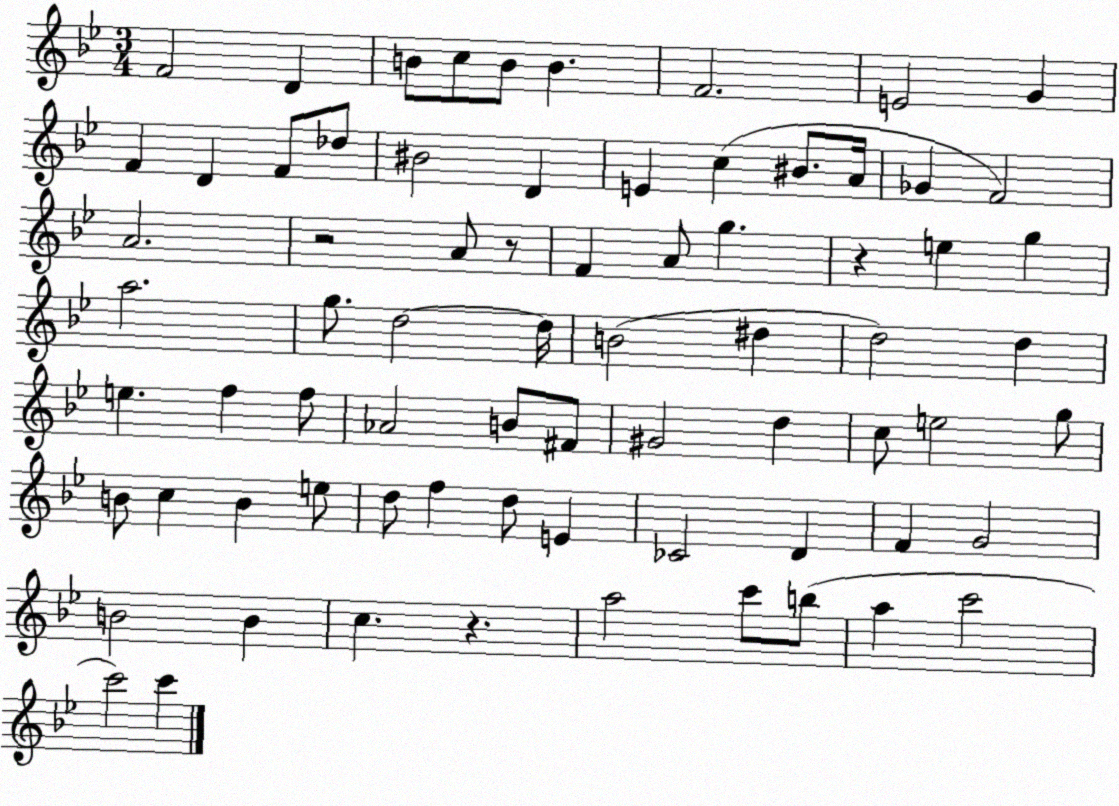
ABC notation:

X:1
T:
M:3/4
L:1/8
K:Bb
F4 D2 | =B c =B =B3 | F6 | =E4 G2 |
F2 D2 F _d | ^B4 D2 | =E2 (c2 ^B3/2 A/2 | _G2 F4) |
A6 | z4 A z | F2 A g3 | z2 =e2 g2 |
a6 | g3/2 d4- d/2 | (=B4 ^d2 | d4) d2 |
=e3 f2 f | _A4 =B ^F | ^G4 d2 | c =e4 g |
=B c2 =B2 =e | d f2 d =E2 | _C4 D2 | F2 G4 |
=B4 =B2 | c3 z3 | a4 c' (=b | a2 c'4 |
c'4) c'2 |]